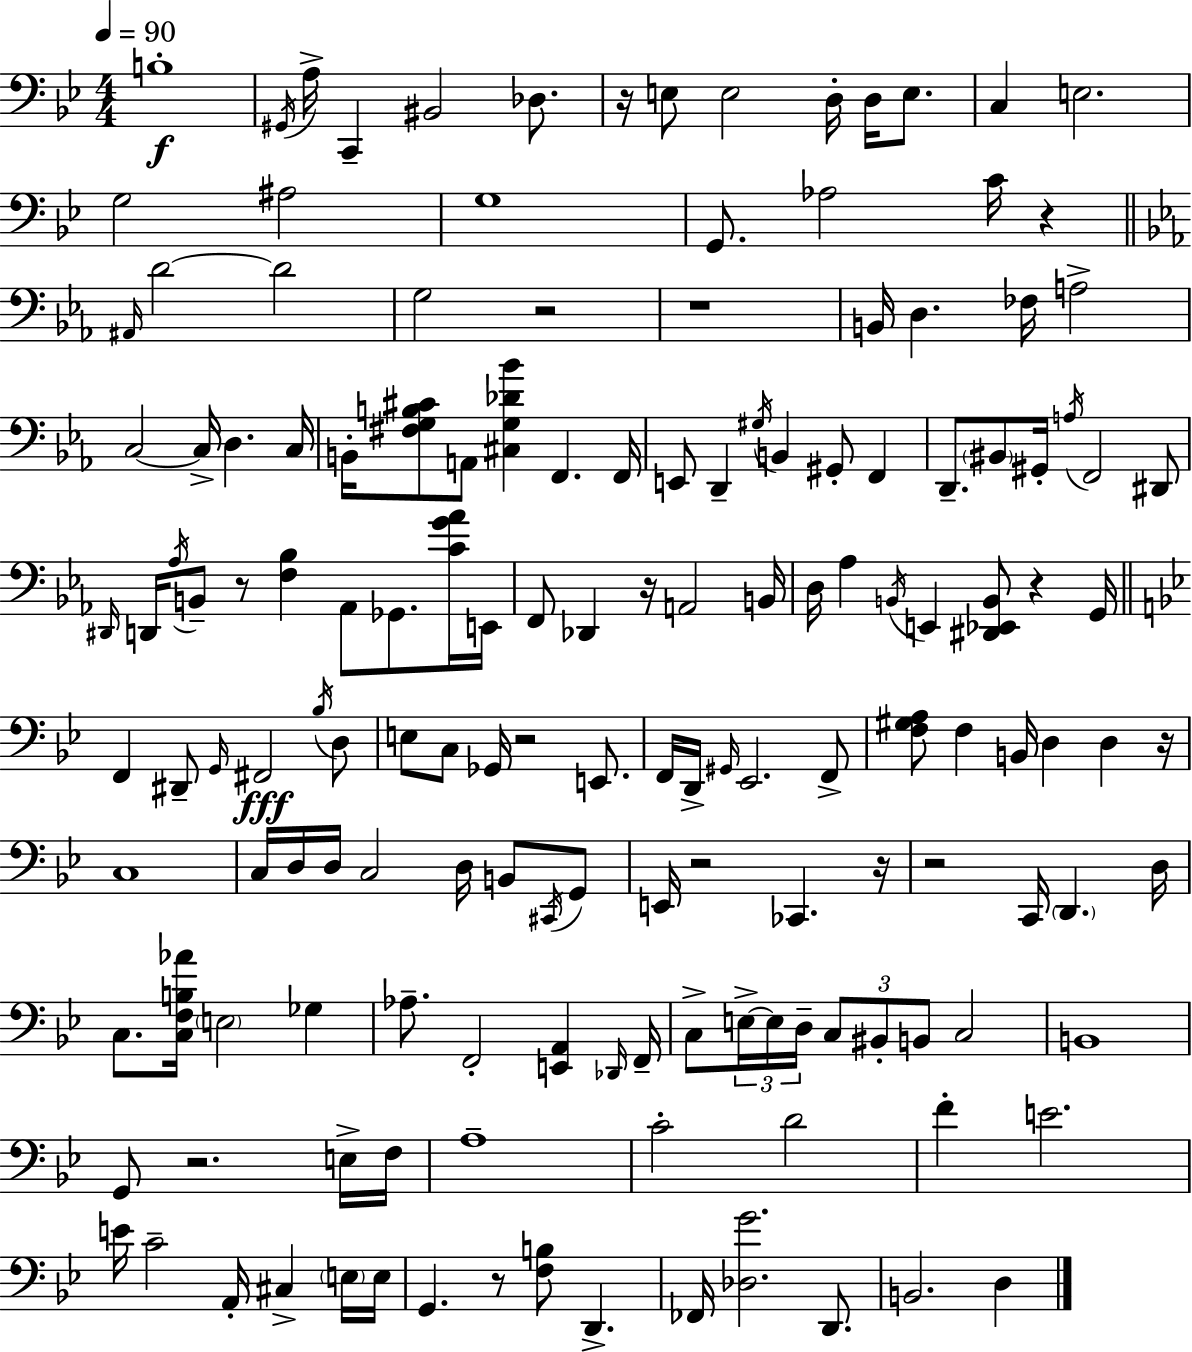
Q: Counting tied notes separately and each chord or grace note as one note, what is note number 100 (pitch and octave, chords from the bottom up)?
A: C2